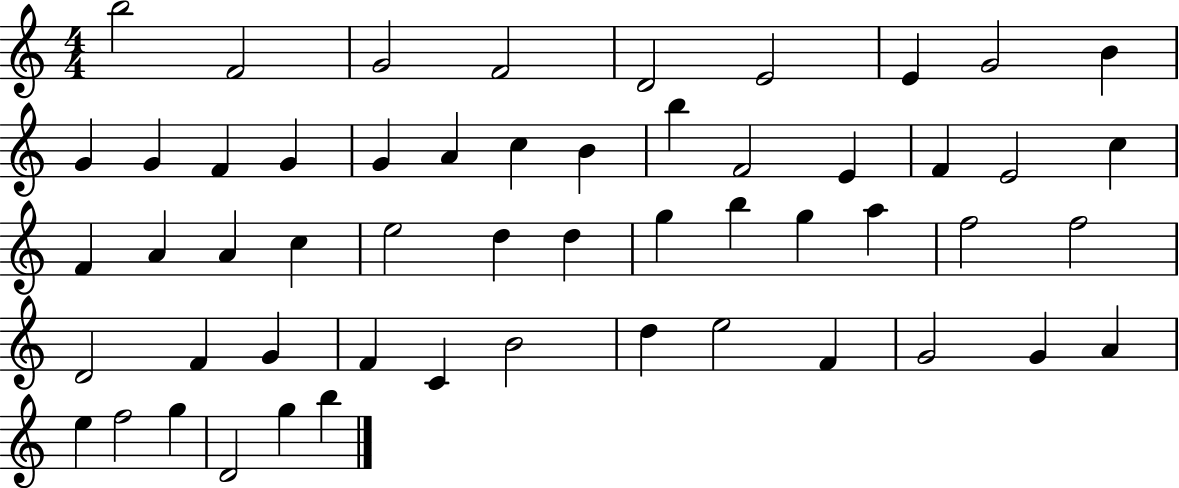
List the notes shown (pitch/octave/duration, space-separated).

B5/h F4/h G4/h F4/h D4/h E4/h E4/q G4/h B4/q G4/q G4/q F4/q G4/q G4/q A4/q C5/q B4/q B5/q F4/h E4/q F4/q E4/h C5/q F4/q A4/q A4/q C5/q E5/h D5/q D5/q G5/q B5/q G5/q A5/q F5/h F5/h D4/h F4/q G4/q F4/q C4/q B4/h D5/q E5/h F4/q G4/h G4/q A4/q E5/q F5/h G5/q D4/h G5/q B5/q